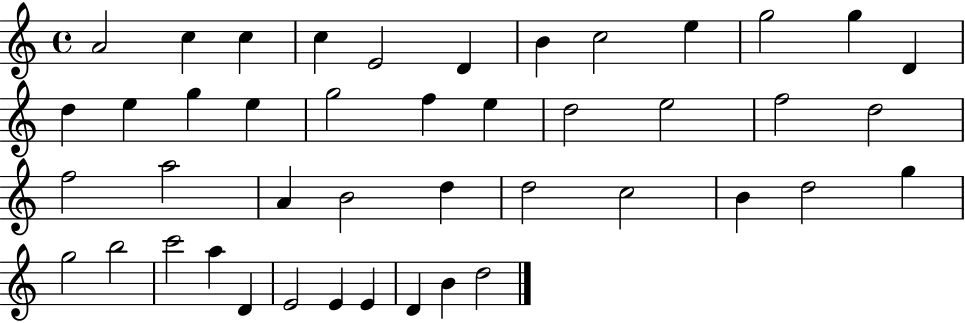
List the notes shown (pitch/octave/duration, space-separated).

A4/h C5/q C5/q C5/q E4/h D4/q B4/q C5/h E5/q G5/h G5/q D4/q D5/q E5/q G5/q E5/q G5/h F5/q E5/q D5/h E5/h F5/h D5/h F5/h A5/h A4/q B4/h D5/q D5/h C5/h B4/q D5/h G5/q G5/h B5/h C6/h A5/q D4/q E4/h E4/q E4/q D4/q B4/q D5/h